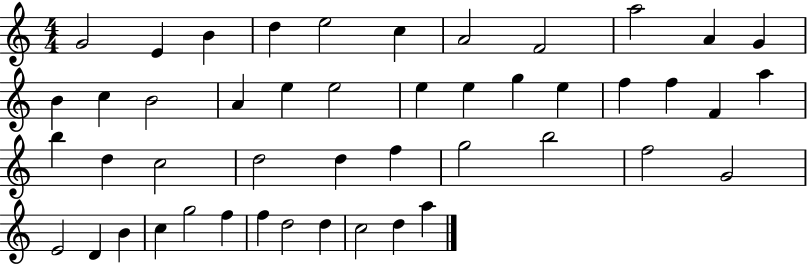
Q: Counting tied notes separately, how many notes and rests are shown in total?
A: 47